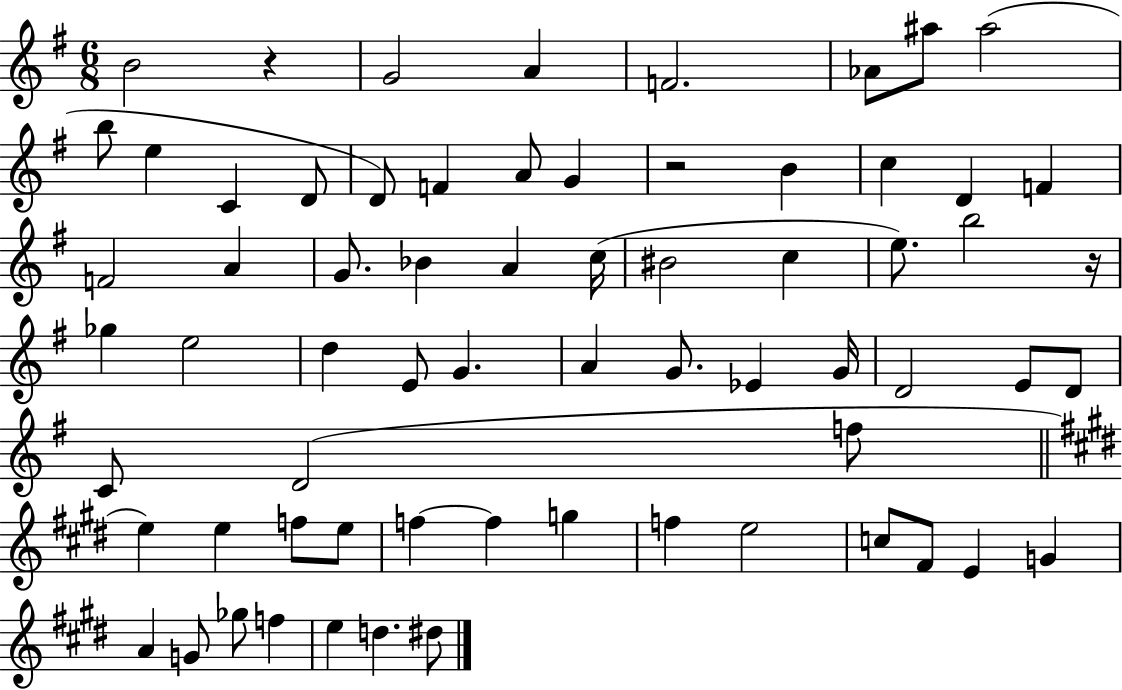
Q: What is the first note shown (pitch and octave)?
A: B4